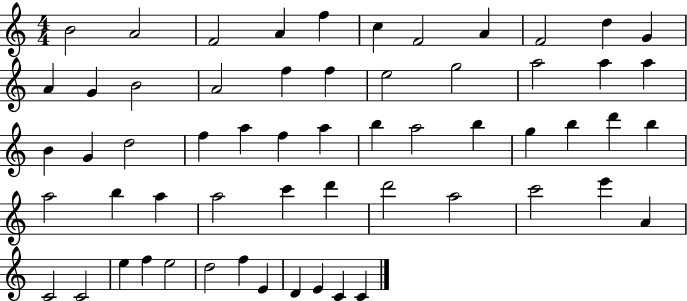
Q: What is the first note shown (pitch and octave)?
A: B4